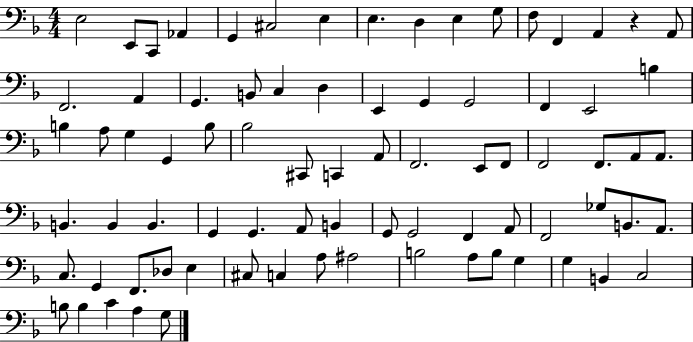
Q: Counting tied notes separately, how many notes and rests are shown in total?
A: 80